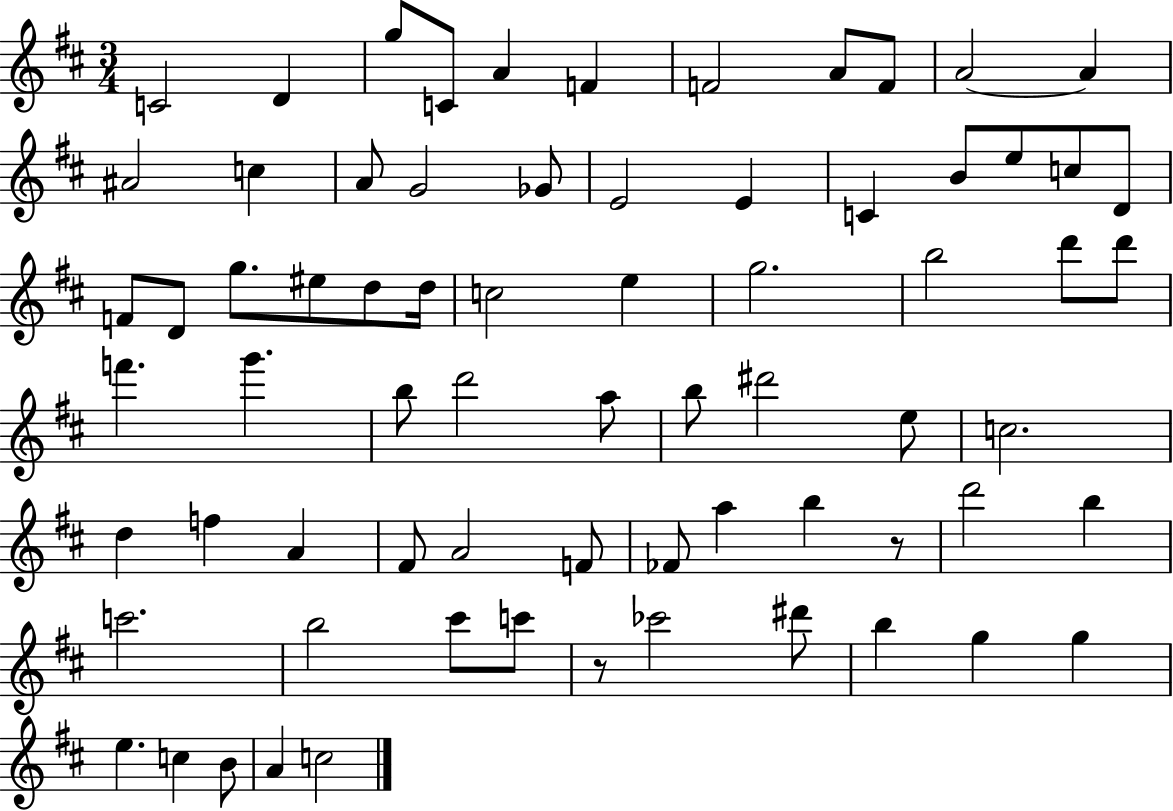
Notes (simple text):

C4/h D4/q G5/e C4/e A4/q F4/q F4/h A4/e F4/e A4/h A4/q A#4/h C5/q A4/e G4/h Gb4/e E4/h E4/q C4/q B4/e E5/e C5/e D4/e F4/e D4/e G5/e. E#5/e D5/e D5/s C5/h E5/q G5/h. B5/h D6/e D6/e F6/q. G6/q. B5/e D6/h A5/e B5/e D#6/h E5/e C5/h. D5/q F5/q A4/q F#4/e A4/h F4/e Fb4/e A5/q B5/q R/e D6/h B5/q C6/h. B5/h C#6/e C6/e R/e Cb6/h D#6/e B5/q G5/q G5/q E5/q. C5/q B4/e A4/q C5/h